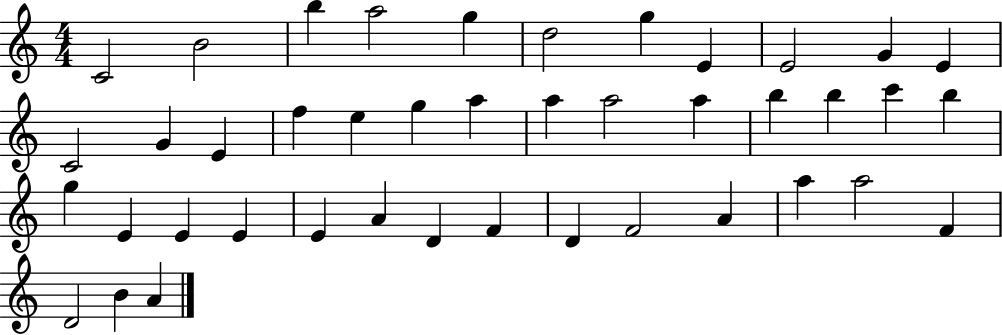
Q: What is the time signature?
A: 4/4